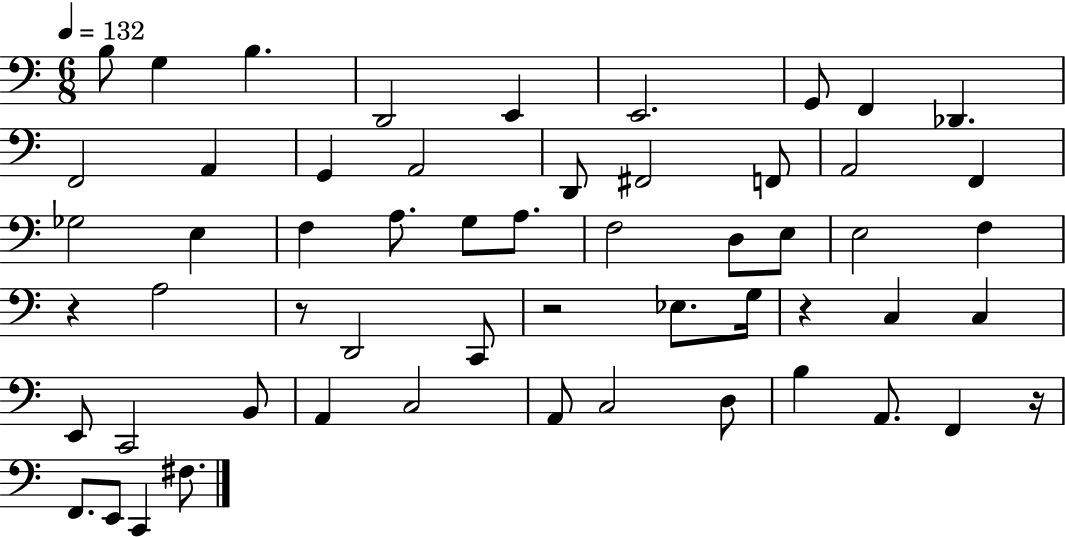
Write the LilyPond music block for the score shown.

{
  \clef bass
  \numericTimeSignature
  \time 6/8
  \key c \major
  \tempo 4 = 132
  b8 g4 b4. | d,2 e,4 | e,2. | g,8 f,4 des,4. | \break f,2 a,4 | g,4 a,2 | d,8 fis,2 f,8 | a,2 f,4 | \break ges2 e4 | f4 a8. g8 a8. | f2 d8 e8 | e2 f4 | \break r4 a2 | r8 d,2 c,8 | r2 ees8. g16 | r4 c4 c4 | \break e,8 c,2 b,8 | a,4 c2 | a,8 c2 d8 | b4 a,8. f,4 r16 | \break f,8. e,8 c,4 fis8. | \bar "|."
}